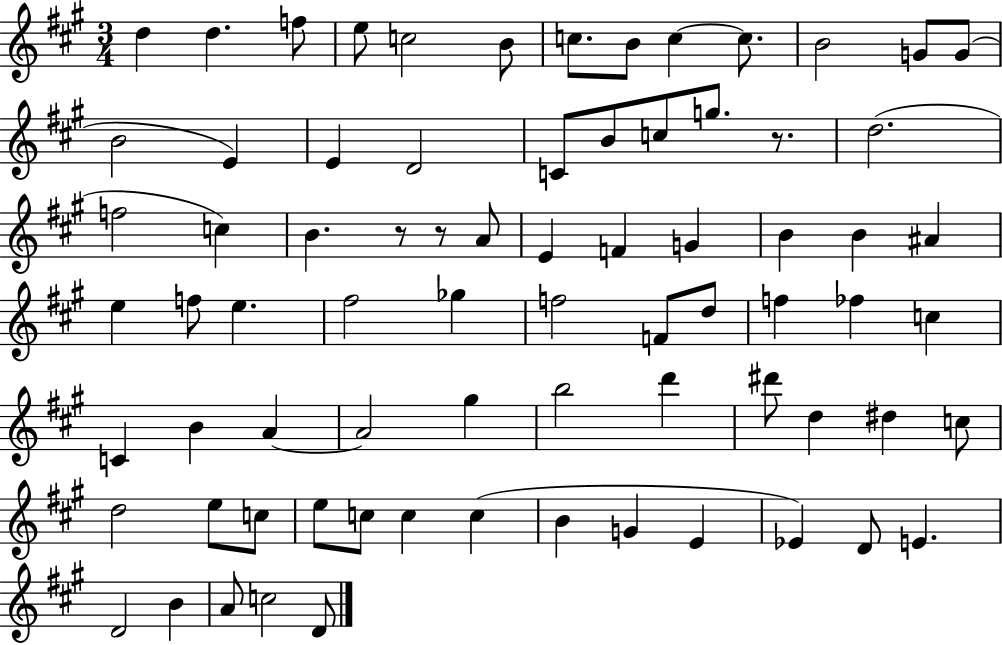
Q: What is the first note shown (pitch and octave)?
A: D5